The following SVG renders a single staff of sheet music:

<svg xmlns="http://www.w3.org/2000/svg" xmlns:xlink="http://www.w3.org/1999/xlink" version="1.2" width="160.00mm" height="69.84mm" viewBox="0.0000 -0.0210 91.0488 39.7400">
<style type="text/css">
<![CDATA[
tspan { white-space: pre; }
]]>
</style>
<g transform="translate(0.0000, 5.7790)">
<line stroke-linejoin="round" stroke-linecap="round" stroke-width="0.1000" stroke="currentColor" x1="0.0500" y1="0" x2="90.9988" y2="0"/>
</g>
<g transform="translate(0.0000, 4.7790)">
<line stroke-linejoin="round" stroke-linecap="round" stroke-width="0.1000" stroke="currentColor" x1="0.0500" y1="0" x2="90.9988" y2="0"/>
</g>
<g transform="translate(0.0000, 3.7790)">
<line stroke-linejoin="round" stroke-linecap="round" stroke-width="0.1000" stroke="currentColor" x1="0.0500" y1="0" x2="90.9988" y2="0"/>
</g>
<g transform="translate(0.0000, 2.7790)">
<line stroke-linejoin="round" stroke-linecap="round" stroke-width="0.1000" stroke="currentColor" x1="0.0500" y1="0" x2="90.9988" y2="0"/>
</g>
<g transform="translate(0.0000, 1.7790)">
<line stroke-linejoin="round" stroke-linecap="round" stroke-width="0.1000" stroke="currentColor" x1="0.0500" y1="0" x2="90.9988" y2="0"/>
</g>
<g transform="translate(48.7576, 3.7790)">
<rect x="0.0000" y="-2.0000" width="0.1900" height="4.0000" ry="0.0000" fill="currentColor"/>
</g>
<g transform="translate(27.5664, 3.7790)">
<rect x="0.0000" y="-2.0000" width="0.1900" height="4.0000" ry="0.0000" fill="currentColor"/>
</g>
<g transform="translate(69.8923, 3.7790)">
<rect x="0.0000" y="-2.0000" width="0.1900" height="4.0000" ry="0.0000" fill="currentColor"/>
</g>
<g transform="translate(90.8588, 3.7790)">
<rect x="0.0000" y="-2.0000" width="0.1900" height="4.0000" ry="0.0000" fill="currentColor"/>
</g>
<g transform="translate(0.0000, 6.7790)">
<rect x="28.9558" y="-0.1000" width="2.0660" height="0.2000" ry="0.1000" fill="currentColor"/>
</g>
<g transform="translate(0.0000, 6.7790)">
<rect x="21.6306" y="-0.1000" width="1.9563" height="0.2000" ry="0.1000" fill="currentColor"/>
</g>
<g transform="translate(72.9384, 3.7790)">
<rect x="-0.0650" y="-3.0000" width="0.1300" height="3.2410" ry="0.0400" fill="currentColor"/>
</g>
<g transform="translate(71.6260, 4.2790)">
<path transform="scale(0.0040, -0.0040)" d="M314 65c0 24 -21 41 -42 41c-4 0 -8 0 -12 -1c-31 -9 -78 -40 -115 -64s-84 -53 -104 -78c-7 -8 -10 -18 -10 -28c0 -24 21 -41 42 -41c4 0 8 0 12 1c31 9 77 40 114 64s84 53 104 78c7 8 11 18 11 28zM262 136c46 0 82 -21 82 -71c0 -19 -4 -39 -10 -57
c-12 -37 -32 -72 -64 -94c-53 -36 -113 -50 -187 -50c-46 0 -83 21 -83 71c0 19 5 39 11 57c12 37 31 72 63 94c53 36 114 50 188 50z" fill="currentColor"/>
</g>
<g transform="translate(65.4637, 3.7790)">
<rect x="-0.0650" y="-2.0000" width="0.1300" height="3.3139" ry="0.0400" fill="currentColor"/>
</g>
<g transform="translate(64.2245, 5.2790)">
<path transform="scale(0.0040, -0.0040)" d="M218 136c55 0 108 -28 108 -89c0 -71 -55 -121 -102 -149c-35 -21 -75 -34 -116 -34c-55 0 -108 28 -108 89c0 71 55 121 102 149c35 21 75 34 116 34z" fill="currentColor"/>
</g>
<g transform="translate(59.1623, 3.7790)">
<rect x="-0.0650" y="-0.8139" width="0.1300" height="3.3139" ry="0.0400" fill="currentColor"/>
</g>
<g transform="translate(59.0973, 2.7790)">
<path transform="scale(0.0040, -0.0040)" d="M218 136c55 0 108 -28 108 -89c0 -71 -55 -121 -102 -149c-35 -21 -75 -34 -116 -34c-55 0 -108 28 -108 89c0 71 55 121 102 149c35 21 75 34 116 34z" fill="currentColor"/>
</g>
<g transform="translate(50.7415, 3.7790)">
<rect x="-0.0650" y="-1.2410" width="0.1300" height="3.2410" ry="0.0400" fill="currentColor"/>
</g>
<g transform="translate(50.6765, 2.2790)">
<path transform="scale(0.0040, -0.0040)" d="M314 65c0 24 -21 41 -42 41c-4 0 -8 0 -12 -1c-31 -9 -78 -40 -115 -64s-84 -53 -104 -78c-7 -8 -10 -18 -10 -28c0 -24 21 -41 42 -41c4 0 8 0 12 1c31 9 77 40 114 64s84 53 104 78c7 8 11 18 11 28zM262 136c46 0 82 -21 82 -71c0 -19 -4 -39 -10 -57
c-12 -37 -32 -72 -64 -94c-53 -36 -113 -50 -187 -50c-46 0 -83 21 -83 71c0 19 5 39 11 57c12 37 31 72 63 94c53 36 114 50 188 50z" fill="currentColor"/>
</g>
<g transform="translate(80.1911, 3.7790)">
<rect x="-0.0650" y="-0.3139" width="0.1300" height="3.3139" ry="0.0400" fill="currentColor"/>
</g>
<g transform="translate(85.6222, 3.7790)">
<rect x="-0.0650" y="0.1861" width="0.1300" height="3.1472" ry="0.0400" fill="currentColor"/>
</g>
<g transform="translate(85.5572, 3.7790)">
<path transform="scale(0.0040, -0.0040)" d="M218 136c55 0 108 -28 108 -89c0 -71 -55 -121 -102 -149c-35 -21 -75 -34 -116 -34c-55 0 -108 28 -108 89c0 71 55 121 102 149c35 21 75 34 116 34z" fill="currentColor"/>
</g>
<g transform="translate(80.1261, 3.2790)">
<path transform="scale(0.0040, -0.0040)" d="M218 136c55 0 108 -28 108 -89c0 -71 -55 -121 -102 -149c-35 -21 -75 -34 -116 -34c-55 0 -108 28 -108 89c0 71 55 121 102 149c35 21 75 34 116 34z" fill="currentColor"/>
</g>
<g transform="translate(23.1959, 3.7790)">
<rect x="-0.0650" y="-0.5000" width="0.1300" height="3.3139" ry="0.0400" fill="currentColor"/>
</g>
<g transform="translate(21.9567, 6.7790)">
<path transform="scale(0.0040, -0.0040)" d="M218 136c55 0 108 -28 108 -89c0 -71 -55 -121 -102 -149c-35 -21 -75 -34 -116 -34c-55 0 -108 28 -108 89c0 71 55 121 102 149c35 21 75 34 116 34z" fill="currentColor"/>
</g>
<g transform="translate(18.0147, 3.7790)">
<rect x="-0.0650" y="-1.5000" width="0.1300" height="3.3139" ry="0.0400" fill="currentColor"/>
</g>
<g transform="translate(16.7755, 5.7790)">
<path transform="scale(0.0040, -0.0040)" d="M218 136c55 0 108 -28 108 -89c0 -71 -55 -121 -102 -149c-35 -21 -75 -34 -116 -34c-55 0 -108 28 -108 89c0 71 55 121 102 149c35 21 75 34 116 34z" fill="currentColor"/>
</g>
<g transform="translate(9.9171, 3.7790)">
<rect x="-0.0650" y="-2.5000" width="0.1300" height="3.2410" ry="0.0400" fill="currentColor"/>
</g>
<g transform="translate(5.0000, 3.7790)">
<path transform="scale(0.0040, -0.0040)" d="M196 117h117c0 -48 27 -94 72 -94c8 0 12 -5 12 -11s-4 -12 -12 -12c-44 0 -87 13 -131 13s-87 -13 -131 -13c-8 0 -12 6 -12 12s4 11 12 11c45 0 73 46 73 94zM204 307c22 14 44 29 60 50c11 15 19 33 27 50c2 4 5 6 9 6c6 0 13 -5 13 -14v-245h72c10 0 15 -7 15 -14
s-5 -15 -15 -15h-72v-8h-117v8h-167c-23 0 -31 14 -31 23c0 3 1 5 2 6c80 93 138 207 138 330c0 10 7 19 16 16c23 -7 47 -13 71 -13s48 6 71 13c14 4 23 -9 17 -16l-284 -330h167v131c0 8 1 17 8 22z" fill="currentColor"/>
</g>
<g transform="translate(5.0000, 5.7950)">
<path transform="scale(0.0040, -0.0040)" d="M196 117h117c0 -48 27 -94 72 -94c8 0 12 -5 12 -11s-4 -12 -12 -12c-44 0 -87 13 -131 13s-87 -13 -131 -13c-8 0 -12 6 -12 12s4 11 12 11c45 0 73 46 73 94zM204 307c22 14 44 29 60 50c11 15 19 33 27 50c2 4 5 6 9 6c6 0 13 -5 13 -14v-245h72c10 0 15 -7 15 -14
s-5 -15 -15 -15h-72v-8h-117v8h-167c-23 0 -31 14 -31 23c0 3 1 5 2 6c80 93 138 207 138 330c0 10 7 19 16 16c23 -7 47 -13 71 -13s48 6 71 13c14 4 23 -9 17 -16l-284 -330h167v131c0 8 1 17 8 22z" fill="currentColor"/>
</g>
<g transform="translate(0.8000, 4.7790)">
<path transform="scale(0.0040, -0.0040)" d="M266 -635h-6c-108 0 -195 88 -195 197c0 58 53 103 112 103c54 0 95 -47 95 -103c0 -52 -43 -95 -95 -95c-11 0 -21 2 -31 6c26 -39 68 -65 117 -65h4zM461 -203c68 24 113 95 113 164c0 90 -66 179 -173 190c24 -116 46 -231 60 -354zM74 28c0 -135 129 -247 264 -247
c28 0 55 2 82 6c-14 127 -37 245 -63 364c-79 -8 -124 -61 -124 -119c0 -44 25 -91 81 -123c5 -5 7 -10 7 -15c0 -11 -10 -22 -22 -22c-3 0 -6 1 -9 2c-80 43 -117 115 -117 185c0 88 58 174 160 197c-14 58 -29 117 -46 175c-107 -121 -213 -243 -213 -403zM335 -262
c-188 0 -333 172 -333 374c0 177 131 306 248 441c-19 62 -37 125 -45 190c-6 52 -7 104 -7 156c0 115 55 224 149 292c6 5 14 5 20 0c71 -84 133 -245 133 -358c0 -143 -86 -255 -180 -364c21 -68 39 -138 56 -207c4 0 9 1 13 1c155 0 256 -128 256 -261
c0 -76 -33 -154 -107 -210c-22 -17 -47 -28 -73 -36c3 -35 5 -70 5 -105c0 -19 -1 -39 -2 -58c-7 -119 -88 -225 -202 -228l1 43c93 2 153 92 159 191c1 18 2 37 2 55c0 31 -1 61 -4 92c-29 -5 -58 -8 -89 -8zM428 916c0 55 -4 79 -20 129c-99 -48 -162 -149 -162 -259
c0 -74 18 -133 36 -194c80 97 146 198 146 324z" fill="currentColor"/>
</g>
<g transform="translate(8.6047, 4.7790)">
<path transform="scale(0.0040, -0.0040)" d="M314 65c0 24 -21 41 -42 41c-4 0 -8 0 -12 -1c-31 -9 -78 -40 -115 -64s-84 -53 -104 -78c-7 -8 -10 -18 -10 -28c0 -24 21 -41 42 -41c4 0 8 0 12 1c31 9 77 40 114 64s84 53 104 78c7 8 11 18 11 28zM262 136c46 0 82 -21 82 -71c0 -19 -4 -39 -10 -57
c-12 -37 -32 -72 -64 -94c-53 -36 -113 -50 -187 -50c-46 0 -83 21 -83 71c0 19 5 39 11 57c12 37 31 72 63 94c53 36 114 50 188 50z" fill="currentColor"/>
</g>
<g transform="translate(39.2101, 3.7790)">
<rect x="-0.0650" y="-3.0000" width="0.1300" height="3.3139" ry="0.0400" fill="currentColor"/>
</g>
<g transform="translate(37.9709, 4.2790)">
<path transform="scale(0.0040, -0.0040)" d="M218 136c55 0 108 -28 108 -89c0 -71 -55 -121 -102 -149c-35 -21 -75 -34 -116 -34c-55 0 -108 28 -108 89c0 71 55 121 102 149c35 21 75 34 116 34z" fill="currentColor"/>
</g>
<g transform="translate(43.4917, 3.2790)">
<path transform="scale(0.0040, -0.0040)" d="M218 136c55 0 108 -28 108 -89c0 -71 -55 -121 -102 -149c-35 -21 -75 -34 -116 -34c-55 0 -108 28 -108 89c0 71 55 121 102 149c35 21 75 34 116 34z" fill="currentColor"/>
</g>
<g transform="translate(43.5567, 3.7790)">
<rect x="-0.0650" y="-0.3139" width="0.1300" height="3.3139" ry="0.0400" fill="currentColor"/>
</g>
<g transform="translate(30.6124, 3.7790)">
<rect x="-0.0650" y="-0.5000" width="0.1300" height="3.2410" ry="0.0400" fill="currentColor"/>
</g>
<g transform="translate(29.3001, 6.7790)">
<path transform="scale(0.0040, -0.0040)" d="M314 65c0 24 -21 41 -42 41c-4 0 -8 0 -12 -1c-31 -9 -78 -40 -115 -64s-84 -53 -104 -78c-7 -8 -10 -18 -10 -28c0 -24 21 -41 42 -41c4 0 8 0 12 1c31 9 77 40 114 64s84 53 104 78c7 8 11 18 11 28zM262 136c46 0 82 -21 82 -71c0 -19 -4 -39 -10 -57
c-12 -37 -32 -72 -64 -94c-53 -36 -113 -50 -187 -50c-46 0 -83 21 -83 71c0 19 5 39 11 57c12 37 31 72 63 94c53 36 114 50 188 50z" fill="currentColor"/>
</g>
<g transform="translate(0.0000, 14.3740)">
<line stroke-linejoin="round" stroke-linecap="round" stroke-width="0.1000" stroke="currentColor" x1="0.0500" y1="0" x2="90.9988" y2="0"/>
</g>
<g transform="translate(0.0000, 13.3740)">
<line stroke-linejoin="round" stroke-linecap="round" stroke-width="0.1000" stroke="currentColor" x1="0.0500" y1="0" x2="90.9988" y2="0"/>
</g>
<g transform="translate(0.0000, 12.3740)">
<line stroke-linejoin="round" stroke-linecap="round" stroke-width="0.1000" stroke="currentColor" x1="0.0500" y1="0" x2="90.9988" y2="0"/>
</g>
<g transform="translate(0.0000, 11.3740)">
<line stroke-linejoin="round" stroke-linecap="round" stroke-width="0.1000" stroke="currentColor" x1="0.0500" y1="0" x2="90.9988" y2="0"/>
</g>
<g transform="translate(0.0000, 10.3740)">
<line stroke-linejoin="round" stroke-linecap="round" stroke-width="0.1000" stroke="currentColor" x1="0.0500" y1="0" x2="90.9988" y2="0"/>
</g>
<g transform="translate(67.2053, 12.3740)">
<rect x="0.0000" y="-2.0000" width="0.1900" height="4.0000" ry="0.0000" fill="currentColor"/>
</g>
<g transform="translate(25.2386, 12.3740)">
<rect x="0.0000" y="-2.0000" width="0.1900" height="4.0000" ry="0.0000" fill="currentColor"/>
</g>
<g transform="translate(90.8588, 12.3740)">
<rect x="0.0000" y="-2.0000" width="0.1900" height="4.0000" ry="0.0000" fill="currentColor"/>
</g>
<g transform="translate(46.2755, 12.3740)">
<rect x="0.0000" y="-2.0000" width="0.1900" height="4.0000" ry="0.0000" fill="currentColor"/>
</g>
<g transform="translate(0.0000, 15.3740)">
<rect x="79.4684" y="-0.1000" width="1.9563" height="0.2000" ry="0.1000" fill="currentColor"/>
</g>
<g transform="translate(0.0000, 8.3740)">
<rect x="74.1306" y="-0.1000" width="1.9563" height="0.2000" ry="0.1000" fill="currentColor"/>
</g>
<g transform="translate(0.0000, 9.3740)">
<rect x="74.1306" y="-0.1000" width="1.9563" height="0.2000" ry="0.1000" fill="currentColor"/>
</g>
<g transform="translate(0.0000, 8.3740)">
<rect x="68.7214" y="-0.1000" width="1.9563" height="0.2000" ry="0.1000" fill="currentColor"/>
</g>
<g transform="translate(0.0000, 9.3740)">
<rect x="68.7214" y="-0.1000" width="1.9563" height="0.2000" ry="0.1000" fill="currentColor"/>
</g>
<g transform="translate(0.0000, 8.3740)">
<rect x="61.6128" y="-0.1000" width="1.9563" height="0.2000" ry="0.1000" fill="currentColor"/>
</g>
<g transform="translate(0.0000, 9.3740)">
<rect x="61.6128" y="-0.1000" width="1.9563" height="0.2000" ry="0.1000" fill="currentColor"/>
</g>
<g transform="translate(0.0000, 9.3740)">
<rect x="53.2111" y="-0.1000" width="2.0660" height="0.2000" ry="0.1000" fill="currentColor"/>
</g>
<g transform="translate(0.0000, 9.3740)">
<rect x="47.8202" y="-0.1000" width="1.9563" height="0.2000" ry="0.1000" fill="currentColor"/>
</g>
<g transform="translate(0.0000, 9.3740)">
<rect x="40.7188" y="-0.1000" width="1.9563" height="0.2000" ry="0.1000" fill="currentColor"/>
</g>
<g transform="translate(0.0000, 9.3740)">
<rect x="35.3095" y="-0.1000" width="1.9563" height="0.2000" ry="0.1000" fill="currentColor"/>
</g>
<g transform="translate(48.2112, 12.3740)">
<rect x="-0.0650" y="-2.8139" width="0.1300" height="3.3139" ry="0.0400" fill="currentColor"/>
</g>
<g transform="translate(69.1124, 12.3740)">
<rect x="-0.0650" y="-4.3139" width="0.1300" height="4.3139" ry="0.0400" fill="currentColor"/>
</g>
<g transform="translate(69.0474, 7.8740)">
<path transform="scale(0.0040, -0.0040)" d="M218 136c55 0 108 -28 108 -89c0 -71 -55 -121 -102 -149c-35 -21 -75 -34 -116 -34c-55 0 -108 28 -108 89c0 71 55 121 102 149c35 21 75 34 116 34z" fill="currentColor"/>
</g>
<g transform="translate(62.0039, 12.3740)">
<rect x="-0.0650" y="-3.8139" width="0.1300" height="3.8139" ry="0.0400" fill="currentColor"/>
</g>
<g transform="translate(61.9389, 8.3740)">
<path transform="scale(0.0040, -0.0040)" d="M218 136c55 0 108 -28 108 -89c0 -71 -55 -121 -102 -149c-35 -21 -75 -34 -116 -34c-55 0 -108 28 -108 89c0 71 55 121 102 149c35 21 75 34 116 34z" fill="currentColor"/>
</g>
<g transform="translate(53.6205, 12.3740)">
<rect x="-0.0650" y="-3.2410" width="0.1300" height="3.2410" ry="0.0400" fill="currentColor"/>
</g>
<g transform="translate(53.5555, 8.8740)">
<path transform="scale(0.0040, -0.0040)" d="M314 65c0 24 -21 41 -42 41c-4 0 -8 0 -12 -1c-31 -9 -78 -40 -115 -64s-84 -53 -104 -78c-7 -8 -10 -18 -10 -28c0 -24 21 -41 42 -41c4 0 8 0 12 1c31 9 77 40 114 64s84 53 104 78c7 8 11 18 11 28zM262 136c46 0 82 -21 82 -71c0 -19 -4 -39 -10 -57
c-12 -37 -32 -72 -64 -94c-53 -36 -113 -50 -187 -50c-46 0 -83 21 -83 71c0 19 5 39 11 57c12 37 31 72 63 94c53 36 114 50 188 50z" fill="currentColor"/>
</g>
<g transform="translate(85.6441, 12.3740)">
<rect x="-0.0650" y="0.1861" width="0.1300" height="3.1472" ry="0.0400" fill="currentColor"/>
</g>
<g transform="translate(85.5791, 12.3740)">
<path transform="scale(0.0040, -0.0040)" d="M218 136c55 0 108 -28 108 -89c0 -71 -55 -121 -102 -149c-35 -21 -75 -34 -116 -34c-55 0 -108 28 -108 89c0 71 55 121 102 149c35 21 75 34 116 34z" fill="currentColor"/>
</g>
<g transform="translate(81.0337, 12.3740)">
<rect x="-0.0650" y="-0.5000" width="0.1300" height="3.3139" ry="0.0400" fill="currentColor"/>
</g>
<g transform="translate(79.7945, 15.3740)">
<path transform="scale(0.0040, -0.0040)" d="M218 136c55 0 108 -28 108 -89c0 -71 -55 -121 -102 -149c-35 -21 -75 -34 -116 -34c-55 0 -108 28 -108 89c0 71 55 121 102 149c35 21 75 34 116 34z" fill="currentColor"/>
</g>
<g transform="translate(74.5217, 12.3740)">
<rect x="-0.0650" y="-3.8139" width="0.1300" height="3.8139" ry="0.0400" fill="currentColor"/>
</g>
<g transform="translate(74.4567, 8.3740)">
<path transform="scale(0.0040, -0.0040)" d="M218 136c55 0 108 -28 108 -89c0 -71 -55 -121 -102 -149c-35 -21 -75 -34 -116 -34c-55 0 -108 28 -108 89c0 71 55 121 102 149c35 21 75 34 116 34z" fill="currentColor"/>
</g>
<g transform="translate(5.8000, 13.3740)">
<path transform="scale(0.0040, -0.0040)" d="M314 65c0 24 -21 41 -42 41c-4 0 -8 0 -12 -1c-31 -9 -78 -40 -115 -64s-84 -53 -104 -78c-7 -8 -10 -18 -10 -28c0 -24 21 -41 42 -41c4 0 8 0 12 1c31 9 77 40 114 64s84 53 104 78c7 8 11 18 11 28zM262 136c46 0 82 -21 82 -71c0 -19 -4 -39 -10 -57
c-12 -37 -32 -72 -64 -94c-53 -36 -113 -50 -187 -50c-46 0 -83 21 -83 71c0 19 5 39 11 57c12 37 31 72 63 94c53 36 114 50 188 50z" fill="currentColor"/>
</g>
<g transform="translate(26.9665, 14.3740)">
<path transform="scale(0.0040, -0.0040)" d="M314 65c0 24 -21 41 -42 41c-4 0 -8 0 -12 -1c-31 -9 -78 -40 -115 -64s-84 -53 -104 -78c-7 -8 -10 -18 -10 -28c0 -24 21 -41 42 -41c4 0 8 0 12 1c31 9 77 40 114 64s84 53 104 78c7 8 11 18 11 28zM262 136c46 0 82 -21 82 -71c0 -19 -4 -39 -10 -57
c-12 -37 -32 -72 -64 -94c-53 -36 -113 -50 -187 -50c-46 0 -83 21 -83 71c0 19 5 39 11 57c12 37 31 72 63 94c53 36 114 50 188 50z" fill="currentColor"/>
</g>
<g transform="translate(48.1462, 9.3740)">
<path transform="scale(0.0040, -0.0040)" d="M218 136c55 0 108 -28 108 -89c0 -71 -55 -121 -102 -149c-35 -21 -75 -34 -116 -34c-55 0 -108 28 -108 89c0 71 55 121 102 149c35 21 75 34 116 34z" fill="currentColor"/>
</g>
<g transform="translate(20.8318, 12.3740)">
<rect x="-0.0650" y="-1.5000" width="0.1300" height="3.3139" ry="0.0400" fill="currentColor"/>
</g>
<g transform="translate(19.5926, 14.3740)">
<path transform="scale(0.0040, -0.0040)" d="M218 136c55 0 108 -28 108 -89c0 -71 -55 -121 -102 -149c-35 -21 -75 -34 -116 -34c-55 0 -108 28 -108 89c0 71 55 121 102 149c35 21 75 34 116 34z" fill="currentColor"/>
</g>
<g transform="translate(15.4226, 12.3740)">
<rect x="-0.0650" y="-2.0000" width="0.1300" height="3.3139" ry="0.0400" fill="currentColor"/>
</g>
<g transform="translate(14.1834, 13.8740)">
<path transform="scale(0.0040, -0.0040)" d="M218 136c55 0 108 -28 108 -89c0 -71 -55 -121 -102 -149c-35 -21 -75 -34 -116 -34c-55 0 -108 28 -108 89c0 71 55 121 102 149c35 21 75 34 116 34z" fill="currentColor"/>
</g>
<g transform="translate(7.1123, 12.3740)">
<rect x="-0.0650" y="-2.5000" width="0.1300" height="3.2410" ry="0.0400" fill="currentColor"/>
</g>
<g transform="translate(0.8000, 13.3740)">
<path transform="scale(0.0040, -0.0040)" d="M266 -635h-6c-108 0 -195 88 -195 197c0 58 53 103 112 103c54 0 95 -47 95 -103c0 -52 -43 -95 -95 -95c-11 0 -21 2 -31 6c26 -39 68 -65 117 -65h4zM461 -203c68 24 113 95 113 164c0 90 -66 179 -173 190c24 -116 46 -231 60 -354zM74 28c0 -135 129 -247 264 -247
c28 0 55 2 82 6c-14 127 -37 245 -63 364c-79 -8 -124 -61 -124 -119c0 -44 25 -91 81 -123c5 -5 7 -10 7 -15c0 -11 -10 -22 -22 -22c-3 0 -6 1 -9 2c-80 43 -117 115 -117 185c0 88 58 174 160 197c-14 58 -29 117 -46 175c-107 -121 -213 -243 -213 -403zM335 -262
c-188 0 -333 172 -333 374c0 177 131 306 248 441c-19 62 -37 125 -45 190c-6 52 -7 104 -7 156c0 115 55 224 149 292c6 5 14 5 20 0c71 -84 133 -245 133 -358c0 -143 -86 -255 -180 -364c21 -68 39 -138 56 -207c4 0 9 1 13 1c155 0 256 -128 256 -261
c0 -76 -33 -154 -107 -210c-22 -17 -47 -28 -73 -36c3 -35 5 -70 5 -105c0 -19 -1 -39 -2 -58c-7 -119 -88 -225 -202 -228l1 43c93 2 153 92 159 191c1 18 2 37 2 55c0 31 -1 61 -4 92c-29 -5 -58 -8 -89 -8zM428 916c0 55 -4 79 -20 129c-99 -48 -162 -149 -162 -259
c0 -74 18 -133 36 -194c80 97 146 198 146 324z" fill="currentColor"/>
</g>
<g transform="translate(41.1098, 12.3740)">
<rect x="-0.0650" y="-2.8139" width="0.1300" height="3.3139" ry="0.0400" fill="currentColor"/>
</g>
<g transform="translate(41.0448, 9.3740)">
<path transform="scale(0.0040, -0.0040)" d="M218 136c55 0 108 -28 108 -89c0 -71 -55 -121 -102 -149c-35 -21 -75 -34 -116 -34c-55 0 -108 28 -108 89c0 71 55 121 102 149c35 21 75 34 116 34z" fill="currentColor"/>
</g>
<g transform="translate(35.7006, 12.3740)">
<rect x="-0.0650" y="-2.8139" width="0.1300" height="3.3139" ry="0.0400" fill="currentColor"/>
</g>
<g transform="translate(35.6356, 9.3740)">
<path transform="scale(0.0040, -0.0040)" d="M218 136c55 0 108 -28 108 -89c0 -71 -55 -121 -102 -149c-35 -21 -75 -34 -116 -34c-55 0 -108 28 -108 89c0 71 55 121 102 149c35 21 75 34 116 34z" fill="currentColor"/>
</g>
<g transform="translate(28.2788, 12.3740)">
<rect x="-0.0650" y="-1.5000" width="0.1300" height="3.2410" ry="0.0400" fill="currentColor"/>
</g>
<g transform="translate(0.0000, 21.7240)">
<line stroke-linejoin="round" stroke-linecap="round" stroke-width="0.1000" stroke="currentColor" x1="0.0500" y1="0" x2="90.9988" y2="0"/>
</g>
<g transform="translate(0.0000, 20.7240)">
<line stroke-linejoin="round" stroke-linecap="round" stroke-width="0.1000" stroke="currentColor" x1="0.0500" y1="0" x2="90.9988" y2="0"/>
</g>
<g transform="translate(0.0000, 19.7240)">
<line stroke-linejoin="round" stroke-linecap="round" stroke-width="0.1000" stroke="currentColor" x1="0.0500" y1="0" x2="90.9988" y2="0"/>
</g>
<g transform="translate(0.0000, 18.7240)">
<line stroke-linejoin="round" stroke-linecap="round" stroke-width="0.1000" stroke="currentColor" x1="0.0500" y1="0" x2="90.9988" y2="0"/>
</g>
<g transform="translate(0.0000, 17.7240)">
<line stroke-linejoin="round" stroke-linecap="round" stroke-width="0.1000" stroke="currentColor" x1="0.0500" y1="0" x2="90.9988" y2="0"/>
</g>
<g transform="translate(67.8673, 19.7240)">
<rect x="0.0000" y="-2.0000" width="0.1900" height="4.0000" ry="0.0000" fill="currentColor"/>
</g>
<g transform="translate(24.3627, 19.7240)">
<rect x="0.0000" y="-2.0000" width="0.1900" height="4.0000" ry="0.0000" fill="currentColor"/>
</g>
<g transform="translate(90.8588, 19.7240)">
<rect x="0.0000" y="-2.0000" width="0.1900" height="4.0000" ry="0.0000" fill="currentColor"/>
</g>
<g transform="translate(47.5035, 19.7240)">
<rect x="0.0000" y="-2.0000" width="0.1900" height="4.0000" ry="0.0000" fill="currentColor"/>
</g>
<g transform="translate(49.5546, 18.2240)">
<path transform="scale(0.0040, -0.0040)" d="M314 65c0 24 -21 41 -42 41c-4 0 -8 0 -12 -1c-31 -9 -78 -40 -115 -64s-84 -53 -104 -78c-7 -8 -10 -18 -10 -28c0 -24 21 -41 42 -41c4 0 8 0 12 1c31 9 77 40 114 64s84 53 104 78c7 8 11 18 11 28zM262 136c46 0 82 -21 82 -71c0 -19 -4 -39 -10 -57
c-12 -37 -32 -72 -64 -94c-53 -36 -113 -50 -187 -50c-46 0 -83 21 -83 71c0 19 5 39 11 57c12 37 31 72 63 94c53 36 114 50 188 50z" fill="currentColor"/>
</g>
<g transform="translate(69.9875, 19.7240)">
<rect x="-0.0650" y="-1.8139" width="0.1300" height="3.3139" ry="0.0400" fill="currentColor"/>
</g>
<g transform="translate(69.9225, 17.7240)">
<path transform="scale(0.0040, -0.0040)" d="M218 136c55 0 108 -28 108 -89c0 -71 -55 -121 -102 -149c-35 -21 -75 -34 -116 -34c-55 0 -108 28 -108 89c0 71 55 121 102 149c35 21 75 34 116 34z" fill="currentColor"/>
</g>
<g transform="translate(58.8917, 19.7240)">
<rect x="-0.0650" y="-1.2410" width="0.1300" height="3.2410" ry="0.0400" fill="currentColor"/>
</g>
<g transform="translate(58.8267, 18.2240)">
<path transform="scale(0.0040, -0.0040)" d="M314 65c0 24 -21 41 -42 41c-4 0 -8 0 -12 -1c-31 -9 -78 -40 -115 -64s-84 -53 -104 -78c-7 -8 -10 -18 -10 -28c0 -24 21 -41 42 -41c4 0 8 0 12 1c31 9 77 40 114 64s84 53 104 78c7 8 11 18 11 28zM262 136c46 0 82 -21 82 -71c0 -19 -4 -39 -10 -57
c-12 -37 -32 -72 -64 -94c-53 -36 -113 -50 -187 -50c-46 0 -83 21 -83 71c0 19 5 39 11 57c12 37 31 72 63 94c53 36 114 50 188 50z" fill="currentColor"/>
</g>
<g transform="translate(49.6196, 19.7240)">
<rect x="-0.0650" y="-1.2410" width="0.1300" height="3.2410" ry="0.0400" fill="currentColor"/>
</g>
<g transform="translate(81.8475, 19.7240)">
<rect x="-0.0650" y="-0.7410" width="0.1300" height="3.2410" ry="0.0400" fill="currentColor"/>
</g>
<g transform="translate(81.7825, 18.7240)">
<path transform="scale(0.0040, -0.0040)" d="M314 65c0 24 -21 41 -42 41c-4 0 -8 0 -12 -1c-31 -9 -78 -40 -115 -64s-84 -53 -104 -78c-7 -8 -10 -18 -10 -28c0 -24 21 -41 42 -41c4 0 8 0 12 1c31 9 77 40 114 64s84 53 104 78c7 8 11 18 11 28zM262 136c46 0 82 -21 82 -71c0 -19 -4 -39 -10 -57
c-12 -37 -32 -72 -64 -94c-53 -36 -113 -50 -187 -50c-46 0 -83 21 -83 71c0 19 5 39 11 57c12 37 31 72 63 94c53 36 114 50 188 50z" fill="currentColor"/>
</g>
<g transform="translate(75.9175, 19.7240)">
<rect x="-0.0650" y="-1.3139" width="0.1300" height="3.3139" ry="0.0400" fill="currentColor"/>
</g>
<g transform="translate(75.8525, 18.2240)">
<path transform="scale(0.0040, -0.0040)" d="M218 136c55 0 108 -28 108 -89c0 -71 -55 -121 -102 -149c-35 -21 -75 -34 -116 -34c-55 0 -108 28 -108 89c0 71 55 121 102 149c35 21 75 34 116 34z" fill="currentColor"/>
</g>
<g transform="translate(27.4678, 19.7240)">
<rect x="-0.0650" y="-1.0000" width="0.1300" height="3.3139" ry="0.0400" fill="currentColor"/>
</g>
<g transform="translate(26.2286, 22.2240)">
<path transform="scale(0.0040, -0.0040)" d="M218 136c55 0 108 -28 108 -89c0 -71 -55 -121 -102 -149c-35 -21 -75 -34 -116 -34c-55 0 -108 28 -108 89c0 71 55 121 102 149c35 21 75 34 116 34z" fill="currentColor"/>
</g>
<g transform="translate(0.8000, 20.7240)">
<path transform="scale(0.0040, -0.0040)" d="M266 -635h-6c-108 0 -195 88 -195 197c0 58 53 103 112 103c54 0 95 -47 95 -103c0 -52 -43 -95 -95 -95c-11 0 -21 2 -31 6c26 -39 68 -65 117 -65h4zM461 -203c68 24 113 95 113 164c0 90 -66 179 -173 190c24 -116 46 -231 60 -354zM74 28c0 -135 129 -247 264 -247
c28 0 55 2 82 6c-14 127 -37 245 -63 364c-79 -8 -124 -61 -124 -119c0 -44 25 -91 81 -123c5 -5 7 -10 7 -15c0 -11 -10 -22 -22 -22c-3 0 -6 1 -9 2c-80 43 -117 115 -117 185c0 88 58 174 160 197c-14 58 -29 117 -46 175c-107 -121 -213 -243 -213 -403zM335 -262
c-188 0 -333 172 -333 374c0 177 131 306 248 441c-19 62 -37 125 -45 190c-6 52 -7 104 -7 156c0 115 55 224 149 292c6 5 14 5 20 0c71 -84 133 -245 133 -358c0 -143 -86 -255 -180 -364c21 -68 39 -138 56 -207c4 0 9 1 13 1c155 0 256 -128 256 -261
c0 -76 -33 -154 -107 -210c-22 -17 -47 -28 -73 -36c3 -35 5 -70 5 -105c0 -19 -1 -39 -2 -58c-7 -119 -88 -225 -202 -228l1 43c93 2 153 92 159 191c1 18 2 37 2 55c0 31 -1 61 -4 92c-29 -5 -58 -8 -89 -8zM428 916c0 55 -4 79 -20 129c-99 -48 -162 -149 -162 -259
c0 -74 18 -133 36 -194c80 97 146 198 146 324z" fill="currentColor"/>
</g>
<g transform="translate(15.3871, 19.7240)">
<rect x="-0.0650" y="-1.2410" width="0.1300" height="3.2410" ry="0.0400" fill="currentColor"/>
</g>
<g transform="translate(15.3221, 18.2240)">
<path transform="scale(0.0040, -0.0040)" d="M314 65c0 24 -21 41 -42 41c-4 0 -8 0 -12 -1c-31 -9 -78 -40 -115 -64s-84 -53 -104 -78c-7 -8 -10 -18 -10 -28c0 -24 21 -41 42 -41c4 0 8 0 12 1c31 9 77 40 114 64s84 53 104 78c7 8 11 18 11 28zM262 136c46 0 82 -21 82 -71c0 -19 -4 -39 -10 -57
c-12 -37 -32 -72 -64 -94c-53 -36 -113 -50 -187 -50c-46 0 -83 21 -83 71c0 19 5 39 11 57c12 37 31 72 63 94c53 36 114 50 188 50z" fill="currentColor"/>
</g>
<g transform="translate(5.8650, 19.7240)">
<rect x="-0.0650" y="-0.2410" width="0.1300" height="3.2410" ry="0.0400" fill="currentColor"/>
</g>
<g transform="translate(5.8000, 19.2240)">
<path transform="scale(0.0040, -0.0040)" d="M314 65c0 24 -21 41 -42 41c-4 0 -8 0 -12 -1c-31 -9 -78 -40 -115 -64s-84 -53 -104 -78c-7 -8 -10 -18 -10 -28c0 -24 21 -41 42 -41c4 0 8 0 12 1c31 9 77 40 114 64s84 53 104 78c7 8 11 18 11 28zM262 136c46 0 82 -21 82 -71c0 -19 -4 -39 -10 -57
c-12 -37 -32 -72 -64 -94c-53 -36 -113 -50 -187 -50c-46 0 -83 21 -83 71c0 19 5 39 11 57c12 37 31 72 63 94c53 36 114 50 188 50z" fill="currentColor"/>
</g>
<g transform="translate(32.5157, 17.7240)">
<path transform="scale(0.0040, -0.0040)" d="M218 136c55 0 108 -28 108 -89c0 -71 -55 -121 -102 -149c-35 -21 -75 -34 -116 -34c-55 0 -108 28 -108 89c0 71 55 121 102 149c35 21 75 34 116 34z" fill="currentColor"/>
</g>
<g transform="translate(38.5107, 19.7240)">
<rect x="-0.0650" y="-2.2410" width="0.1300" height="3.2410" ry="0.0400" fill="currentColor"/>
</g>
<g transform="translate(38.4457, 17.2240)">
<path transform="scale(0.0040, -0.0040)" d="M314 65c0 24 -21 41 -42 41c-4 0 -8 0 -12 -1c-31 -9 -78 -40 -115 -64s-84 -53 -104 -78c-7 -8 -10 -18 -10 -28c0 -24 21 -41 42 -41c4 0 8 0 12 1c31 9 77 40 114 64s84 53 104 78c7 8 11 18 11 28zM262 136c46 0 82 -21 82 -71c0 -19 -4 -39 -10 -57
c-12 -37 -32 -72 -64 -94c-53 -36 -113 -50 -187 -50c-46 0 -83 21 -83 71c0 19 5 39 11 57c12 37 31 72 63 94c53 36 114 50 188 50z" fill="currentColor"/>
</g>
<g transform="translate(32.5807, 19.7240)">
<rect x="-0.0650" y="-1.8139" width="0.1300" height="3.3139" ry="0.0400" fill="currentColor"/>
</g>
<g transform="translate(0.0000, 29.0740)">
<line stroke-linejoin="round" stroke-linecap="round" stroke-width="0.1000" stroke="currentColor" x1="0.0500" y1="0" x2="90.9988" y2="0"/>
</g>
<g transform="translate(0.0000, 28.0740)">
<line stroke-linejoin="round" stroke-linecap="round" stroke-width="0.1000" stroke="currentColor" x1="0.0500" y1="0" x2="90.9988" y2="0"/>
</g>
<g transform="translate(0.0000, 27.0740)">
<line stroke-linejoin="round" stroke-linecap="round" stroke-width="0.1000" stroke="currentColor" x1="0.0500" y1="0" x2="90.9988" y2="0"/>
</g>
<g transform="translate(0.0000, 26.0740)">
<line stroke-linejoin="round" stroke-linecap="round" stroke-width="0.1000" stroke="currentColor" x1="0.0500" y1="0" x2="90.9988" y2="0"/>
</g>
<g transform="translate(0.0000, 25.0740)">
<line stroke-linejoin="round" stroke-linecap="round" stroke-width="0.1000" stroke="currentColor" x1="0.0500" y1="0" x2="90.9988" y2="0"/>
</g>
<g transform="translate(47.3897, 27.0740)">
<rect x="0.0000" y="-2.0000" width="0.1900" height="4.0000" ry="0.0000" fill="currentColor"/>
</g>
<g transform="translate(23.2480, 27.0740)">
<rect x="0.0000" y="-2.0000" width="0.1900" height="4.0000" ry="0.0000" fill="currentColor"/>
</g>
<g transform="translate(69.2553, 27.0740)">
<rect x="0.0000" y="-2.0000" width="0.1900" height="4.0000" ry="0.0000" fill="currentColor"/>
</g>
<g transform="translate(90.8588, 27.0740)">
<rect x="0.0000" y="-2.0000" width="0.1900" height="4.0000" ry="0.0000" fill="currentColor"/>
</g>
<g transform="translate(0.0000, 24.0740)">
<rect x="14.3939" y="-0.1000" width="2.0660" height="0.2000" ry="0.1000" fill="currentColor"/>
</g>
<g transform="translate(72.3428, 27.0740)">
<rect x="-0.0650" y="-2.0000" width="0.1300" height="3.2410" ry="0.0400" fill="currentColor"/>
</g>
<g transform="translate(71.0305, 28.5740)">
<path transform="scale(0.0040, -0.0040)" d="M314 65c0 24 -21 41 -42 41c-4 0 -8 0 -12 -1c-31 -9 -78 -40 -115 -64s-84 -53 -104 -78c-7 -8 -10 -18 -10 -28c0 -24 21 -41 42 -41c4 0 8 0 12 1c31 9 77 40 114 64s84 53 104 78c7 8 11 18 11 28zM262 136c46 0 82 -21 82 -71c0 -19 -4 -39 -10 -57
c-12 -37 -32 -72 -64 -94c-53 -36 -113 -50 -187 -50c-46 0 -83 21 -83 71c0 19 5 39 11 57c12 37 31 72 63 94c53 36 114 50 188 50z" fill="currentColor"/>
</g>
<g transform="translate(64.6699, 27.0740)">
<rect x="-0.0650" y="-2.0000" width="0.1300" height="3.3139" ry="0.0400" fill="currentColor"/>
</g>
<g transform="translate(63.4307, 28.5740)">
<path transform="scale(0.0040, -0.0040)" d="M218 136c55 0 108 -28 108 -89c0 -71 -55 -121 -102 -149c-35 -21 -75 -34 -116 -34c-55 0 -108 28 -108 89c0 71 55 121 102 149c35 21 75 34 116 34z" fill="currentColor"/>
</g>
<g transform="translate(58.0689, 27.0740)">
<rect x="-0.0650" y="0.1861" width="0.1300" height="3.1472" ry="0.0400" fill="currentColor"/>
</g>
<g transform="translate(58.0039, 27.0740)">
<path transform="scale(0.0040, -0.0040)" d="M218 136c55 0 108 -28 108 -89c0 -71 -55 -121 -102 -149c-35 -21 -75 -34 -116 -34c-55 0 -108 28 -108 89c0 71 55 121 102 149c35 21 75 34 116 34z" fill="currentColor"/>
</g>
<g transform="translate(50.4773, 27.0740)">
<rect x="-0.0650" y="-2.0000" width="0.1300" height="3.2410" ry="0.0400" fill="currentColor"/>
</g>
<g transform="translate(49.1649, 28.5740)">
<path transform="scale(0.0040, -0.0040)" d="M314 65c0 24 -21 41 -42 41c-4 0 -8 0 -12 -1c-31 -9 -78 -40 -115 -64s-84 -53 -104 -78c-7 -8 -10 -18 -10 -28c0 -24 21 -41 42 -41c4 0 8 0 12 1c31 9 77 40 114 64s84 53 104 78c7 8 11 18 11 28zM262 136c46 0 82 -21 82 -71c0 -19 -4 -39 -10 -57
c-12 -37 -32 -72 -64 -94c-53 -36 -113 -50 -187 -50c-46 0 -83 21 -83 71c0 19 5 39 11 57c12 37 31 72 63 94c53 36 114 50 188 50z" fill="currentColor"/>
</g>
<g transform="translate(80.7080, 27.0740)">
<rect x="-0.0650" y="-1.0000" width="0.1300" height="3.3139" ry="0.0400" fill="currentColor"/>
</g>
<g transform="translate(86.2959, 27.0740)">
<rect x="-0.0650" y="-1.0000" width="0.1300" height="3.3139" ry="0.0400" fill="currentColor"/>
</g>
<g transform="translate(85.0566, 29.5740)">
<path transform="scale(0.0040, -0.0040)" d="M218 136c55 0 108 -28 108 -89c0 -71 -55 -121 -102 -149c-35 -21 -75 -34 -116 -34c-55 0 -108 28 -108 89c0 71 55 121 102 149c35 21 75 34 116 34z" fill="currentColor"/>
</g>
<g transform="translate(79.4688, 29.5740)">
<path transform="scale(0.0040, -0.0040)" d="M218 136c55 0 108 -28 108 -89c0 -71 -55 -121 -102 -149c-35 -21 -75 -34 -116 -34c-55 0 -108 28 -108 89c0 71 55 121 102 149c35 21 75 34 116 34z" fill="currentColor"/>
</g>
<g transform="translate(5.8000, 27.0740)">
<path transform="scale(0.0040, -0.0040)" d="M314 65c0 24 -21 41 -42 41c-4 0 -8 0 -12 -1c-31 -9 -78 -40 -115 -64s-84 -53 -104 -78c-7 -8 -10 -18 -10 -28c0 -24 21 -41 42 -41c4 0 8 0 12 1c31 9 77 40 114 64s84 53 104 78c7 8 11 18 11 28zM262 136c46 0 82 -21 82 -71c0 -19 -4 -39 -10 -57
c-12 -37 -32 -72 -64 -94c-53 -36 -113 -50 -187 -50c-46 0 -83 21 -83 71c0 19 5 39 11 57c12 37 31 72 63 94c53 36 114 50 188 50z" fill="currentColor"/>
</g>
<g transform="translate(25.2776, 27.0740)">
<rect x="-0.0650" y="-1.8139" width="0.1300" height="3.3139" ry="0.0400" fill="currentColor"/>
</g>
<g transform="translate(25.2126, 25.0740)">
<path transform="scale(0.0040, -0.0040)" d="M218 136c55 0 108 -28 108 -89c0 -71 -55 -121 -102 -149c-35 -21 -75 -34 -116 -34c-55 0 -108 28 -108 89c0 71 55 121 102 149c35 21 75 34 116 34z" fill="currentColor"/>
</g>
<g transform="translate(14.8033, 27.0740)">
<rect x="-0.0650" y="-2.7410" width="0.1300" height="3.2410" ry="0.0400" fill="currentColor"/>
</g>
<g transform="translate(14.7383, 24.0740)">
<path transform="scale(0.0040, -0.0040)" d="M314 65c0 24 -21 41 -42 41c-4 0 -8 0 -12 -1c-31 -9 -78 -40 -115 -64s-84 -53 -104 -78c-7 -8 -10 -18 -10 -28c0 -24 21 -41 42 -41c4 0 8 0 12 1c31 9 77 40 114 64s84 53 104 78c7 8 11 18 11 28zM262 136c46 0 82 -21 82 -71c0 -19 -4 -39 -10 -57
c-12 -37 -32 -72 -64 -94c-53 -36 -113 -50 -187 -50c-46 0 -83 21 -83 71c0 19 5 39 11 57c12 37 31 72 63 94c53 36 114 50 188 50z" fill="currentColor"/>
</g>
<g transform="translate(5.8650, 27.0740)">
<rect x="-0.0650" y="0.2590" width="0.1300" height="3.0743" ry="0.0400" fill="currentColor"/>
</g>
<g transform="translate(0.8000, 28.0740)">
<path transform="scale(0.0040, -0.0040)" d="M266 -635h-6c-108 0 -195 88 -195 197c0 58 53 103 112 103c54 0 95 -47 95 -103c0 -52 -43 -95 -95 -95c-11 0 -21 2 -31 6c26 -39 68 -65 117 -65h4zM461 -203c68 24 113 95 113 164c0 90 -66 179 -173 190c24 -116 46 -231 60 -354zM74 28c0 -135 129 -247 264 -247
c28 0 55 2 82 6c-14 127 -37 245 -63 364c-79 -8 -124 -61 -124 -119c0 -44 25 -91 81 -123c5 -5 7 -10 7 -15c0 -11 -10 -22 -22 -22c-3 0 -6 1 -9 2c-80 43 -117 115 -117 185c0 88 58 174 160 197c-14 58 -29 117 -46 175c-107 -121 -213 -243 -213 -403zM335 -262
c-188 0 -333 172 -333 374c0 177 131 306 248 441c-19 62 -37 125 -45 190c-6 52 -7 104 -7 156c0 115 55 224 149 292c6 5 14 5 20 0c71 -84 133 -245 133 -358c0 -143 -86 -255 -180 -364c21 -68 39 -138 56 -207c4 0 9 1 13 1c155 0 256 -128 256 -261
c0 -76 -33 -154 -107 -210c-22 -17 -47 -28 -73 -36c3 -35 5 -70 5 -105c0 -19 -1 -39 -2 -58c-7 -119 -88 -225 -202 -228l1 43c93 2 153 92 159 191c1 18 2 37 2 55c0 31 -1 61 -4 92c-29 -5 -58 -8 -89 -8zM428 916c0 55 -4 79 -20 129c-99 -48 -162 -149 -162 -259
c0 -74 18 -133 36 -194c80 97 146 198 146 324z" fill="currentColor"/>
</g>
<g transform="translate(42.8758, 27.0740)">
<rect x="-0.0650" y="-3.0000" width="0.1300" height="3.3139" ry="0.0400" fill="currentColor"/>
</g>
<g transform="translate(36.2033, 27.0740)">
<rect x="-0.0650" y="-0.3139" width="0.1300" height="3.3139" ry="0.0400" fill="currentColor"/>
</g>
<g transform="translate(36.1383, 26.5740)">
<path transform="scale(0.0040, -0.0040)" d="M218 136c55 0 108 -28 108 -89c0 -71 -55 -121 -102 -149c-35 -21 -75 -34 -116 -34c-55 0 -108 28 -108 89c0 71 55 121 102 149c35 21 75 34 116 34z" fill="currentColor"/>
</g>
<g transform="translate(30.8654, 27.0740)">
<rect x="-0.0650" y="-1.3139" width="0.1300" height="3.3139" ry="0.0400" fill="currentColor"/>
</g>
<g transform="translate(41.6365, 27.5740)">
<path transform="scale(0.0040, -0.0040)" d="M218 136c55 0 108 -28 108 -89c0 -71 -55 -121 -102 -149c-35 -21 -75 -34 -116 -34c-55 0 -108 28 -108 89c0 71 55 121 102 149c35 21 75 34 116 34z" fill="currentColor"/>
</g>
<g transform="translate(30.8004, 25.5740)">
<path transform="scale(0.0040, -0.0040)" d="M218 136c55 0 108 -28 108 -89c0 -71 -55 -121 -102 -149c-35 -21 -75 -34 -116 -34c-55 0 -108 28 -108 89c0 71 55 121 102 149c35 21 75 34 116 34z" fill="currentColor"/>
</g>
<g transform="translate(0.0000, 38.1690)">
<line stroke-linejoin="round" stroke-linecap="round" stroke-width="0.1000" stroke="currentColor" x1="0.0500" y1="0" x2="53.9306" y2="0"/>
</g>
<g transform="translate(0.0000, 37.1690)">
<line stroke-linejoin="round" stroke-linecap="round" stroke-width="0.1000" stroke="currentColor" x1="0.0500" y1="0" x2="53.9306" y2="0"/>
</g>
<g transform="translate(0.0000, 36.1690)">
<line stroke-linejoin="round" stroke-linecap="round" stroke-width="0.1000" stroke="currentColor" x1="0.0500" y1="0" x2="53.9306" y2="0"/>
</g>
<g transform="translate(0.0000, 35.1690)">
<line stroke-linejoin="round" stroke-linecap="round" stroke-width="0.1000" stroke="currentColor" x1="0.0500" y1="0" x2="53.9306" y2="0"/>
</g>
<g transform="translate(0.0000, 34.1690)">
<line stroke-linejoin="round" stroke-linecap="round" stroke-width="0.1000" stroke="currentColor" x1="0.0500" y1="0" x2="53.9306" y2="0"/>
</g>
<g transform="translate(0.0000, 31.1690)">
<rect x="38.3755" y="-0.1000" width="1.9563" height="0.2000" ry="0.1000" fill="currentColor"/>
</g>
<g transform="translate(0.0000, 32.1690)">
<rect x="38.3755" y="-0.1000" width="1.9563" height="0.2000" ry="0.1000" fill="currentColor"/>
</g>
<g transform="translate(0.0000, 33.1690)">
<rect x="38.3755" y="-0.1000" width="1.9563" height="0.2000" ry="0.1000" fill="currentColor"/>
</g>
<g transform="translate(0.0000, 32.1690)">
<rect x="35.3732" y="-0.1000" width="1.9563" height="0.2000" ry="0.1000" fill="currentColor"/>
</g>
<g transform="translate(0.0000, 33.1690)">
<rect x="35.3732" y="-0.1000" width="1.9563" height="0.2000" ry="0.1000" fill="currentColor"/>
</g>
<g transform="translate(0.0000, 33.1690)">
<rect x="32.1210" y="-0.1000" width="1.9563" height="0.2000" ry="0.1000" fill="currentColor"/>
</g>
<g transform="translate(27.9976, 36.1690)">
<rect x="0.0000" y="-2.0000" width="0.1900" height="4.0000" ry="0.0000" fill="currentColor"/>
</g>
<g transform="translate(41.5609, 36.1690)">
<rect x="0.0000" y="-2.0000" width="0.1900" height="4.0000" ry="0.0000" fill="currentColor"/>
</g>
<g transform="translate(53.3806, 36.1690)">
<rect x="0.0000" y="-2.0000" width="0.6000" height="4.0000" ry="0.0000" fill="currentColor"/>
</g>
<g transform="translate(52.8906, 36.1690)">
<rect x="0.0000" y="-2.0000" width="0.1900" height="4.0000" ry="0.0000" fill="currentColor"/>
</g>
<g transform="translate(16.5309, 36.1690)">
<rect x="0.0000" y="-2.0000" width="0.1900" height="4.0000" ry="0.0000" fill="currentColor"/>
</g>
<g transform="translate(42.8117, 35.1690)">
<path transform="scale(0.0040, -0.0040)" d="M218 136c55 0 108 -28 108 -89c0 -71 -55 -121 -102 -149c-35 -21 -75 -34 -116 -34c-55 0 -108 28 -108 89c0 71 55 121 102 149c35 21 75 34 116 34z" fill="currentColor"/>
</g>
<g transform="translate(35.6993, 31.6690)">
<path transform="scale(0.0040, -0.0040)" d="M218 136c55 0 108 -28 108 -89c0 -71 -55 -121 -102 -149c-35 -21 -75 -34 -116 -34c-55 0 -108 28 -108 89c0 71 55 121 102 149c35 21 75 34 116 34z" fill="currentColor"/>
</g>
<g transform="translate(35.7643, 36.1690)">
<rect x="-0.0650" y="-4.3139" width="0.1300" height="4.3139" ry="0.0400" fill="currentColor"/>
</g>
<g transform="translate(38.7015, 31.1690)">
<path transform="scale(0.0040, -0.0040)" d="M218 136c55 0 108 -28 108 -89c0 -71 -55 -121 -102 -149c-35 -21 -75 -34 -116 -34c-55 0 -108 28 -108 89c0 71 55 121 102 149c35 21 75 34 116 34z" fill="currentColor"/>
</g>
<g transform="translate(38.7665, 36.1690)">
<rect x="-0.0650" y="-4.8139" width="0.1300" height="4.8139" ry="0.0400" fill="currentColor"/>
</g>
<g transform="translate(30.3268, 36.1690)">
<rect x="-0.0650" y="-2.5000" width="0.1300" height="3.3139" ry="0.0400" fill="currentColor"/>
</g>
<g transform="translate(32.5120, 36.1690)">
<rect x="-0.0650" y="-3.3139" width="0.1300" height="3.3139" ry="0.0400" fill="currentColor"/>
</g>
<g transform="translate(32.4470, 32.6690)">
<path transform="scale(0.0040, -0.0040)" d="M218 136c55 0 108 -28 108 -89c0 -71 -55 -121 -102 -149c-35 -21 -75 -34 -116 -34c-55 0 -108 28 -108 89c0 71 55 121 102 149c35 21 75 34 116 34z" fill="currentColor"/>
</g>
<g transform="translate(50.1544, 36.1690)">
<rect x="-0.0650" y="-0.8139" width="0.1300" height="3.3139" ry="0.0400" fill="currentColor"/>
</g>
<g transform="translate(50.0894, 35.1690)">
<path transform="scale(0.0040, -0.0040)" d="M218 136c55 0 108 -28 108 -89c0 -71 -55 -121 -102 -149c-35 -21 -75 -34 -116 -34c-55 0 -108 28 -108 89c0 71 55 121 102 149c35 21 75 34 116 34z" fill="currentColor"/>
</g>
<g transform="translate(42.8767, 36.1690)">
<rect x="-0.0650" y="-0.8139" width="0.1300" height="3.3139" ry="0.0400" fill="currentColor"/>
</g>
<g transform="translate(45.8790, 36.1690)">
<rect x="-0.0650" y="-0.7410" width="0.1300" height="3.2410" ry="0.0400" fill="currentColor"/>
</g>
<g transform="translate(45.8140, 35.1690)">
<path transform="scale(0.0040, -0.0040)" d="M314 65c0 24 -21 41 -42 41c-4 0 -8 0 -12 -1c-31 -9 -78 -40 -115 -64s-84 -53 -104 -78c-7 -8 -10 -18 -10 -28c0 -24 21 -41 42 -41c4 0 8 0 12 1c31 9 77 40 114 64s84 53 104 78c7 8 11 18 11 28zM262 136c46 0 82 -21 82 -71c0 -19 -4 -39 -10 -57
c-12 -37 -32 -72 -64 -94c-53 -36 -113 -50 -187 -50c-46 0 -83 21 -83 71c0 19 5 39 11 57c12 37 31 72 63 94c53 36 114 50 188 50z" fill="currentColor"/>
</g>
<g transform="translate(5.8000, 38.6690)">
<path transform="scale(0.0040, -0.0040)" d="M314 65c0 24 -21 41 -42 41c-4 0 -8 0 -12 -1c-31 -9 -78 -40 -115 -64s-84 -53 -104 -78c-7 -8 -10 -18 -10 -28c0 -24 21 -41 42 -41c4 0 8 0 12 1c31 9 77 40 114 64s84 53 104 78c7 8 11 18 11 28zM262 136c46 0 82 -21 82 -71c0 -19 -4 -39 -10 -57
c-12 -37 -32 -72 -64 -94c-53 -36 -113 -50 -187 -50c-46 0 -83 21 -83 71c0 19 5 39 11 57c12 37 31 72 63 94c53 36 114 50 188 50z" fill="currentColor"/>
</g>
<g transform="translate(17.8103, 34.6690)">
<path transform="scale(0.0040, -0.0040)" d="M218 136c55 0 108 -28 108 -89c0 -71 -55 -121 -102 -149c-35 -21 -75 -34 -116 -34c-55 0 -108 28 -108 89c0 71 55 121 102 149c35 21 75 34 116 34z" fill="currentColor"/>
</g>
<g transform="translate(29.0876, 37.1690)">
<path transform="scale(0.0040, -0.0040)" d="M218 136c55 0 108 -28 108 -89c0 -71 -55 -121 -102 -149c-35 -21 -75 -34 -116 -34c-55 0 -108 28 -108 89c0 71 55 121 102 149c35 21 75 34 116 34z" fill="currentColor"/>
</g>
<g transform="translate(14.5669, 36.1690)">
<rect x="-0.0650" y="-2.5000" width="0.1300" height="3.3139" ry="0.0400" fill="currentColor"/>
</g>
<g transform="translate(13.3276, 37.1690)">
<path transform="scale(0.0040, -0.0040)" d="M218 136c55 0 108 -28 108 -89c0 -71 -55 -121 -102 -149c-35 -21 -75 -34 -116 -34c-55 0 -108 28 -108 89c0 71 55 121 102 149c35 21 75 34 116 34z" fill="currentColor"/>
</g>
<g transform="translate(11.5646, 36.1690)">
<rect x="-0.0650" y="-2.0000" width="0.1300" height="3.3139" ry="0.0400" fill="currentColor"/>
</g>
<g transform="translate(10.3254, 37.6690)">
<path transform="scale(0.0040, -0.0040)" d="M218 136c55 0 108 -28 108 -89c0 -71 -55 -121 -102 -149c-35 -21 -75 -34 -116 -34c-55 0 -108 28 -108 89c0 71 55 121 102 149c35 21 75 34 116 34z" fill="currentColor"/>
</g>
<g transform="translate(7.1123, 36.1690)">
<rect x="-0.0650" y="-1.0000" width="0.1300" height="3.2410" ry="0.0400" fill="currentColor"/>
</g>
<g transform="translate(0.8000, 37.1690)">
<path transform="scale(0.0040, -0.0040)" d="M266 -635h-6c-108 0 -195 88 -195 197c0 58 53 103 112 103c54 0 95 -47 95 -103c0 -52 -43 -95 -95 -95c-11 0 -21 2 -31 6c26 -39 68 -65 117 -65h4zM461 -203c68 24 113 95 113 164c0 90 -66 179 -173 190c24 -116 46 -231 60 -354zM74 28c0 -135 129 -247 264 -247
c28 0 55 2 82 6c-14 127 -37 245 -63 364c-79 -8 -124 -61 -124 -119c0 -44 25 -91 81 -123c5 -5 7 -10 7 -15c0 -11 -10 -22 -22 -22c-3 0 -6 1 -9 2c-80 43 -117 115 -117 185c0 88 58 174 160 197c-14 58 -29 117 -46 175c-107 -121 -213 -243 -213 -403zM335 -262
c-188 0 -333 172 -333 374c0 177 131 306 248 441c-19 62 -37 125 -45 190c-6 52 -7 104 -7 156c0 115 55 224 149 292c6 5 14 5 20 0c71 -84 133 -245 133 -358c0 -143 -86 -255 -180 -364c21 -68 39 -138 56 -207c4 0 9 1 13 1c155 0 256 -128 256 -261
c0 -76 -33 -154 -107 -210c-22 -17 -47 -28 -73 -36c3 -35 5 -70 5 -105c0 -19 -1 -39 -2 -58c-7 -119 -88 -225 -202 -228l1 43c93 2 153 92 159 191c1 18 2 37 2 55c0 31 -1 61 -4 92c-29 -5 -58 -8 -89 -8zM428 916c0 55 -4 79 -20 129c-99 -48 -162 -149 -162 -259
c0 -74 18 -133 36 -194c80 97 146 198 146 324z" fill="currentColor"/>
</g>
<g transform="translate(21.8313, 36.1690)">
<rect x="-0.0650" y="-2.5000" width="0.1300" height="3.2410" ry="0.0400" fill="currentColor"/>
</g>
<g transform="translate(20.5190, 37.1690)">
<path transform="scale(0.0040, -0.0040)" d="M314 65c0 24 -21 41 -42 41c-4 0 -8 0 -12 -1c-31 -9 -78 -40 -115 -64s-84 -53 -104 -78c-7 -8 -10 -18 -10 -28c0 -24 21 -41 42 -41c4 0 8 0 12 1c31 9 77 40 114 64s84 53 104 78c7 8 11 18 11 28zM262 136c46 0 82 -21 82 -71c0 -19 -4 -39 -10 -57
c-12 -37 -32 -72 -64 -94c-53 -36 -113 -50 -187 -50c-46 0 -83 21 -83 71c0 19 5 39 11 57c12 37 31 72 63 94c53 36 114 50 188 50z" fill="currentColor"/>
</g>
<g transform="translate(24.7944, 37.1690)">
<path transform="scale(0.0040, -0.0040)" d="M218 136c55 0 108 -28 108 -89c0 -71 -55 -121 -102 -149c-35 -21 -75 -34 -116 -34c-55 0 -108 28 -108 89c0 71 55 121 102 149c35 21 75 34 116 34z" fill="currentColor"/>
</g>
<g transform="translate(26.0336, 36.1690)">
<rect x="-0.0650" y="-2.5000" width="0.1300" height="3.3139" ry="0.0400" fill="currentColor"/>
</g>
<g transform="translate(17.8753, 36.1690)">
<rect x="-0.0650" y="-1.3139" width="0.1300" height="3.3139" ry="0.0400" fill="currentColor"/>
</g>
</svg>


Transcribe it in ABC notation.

X:1
T:
M:4/4
L:1/8
K:C
G4 E2 C2 | C4 A2 c2 | e4 d2 F2 | A4 c2 B2 |
G4 F2 E2 | E4 a2 a2 | a2 b4 c'2 | d'2 c'2 C2 B2 |
c4 e4 | D2 f2 g4 | e4 e4 | f2 e2 d4 |
B4 a4 | f2 e2 c2 A2 | F4 B2 F2 | F4 D2 D2 |
D4 F2 G2 | e2 G4 G2 | G2 b2 d'2 e'2 | d2 d4 d2 |]